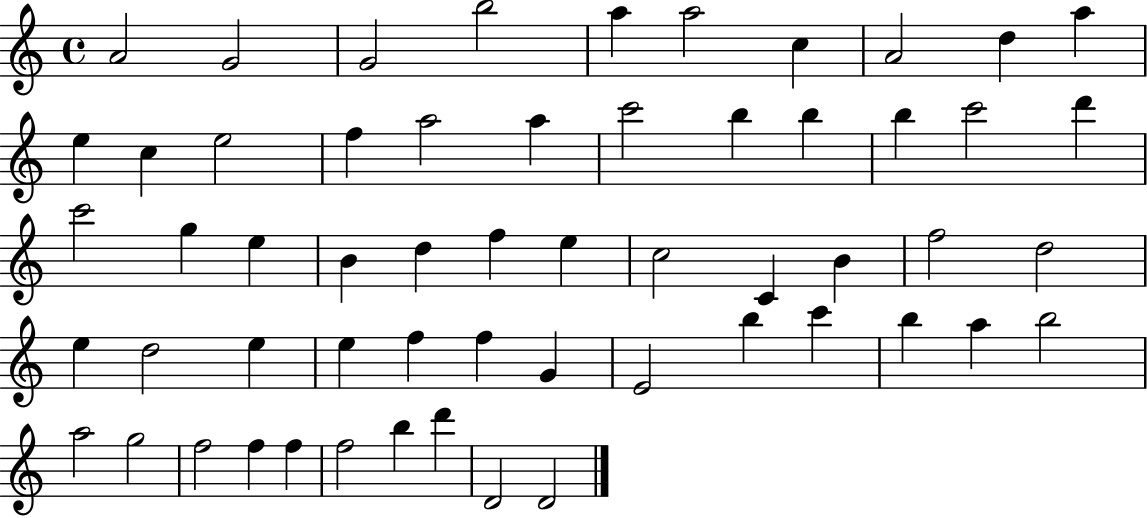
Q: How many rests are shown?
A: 0